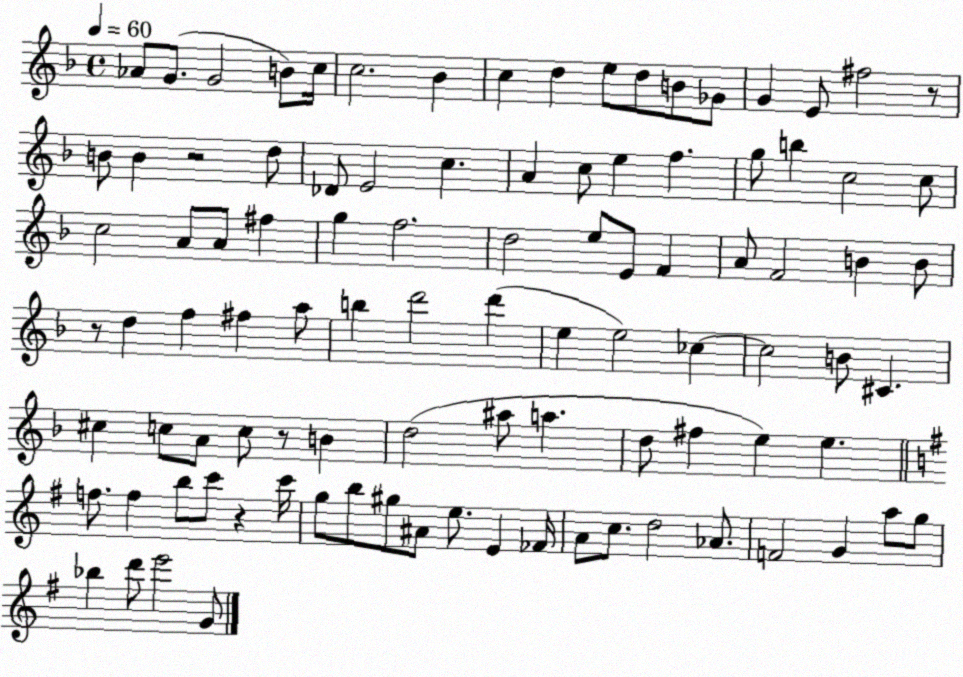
X:1
T:
M:C
L:1/8
Q:1/4=60
K:F
_A (G3/2 G4 =B) c/2 | c6 B2 | c2 d2 e d =B _G | G2 E ^f4 z |
=B =B2 z4 d | _D E4 c3 | A2 c e2 f3 | g =b2 c4 c |
c4 A A ^f2 | g2 f6 | d4 e E F2 | A F4 =B2 =B |
z d2 f2 ^f2 a | =b2 d'4 (d'2 | e2 e4) _c2- | _c4 =B ^C3 |
^c2 =c A =c z =B2 | (d4 ^a =a3 | d ^f2 e2) e3 ||
K:G
=f3/2 =f2 b c' z2 c'/2 | g b ^g ^A e3/2 E2 _F/2 | A c3/2 d4 _A3/2 | =F4 G2 a g |
_b2 d' e'4 G |]